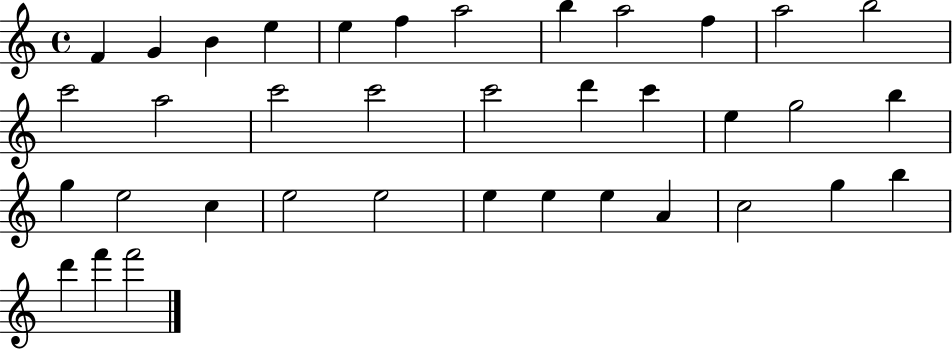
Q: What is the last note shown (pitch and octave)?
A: F6